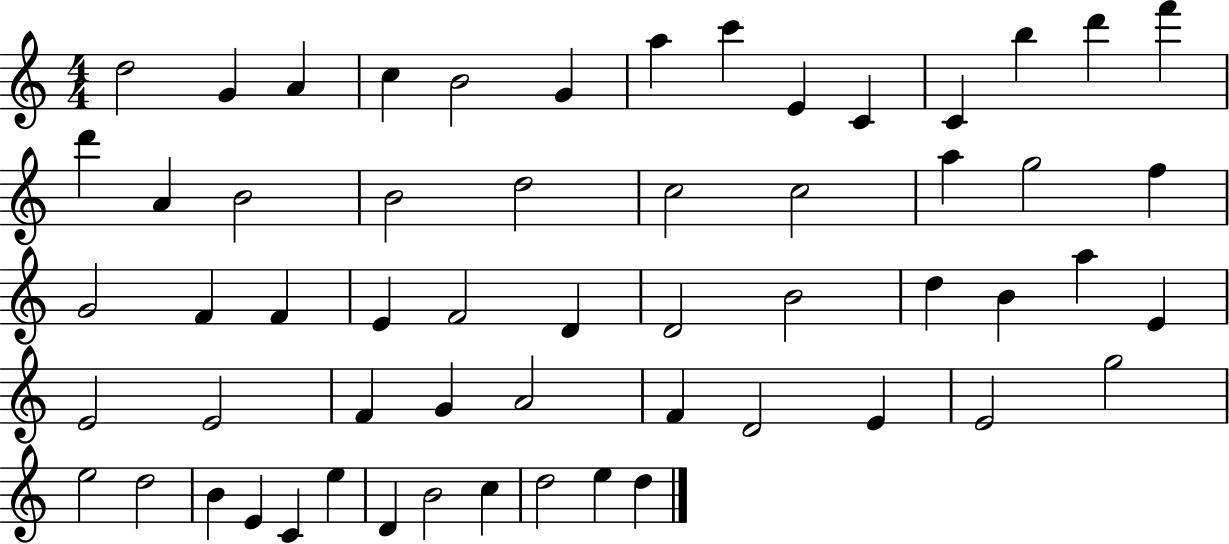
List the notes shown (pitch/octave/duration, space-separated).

D5/h G4/q A4/q C5/q B4/h G4/q A5/q C6/q E4/q C4/q C4/q B5/q D6/q F6/q D6/q A4/q B4/h B4/h D5/h C5/h C5/h A5/q G5/h F5/q G4/h F4/q F4/q E4/q F4/h D4/q D4/h B4/h D5/q B4/q A5/q E4/q E4/h E4/h F4/q G4/q A4/h F4/q D4/h E4/q E4/h G5/h E5/h D5/h B4/q E4/q C4/q E5/q D4/q B4/h C5/q D5/h E5/q D5/q